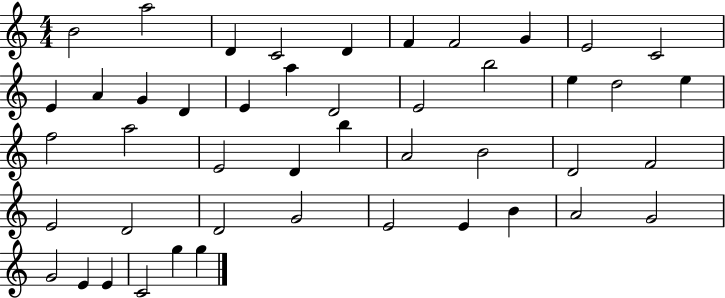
X:1
T:
M:4/4
L:1/8
K:C
B4 a4 | D2 C4 D2 | F2 F4 G2 | E4 C4 |
E2 A2 G2 D2 | E2 a2 D4 | E4 b4 | e2 d4 e2 |
f4 a4 | E4 D2 b2 | A4 B4 | D4 F4 |
E4 D4 | D4 G4 | E4 E2 B2 | A4 G4 |
G4 E2 E2 | C4 g2 g2 |]